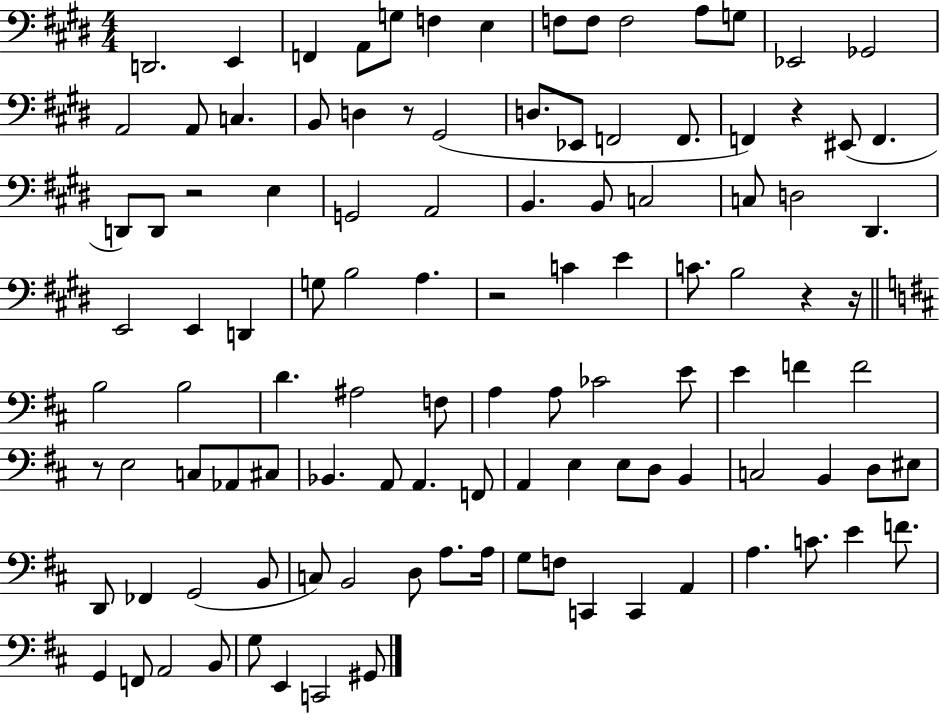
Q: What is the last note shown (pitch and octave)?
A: G#2